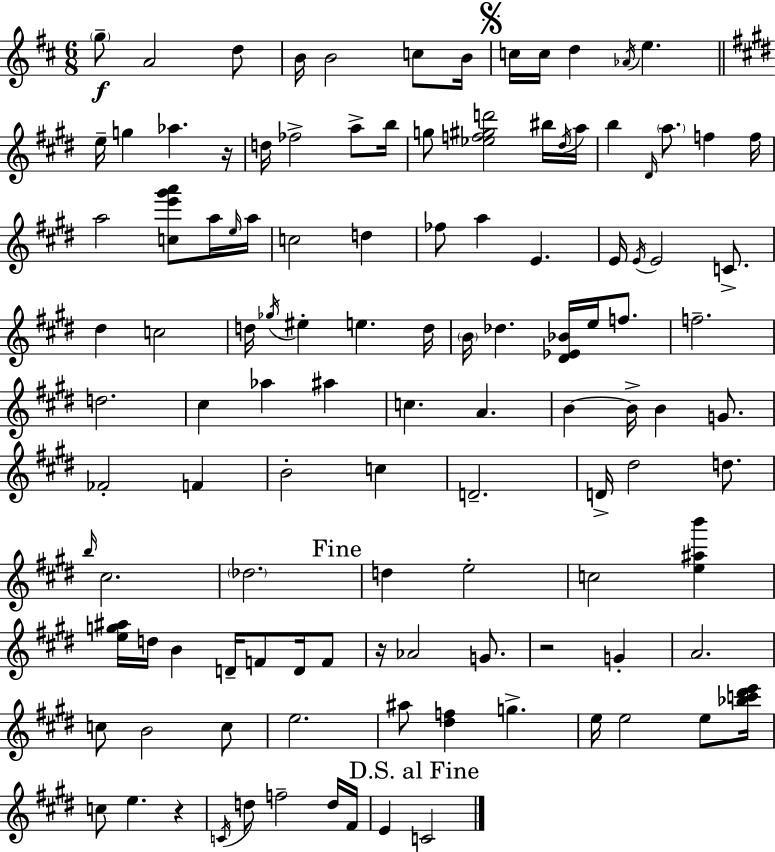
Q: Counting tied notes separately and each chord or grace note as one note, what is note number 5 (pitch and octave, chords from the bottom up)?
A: B4